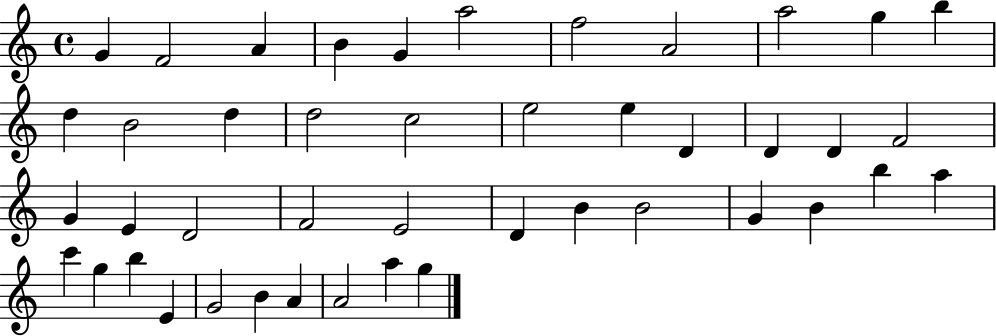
G4/q F4/h A4/q B4/q G4/q A5/h F5/h A4/h A5/h G5/q B5/q D5/q B4/h D5/q D5/h C5/h E5/h E5/q D4/q D4/q D4/q F4/h G4/q E4/q D4/h F4/h E4/h D4/q B4/q B4/h G4/q B4/q B5/q A5/q C6/q G5/q B5/q E4/q G4/h B4/q A4/q A4/h A5/q G5/q